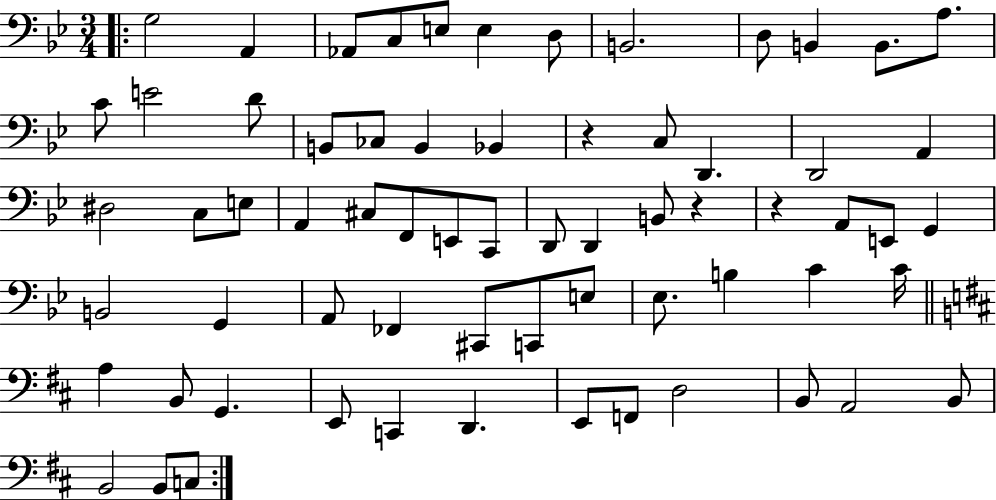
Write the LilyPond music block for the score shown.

{
  \clef bass
  \numericTimeSignature
  \time 3/4
  \key bes \major
  \repeat volta 2 { \bar ".|:" g2 a,4 | aes,8 c8 e8 e4 d8 | b,2. | d8 b,4 b,8. a8. | \break c'8 e'2 d'8 | b,8 ces8 b,4 bes,4 | r4 c8 d,4. | d,2 a,4 | \break dis2 c8 e8 | a,4 cis8 f,8 e,8 c,8 | d,8 d,4 b,8 r4 | r4 a,8 e,8 g,4 | \break b,2 g,4 | a,8 fes,4 cis,8 c,8 e8 | ees8. b4 c'4 c'16 | \bar "||" \break \key b \minor a4 b,8 g,4. | e,8 c,4 d,4. | e,8 f,8 d2 | b,8 a,2 b,8 | \break b,2 b,8 c8 | }
}